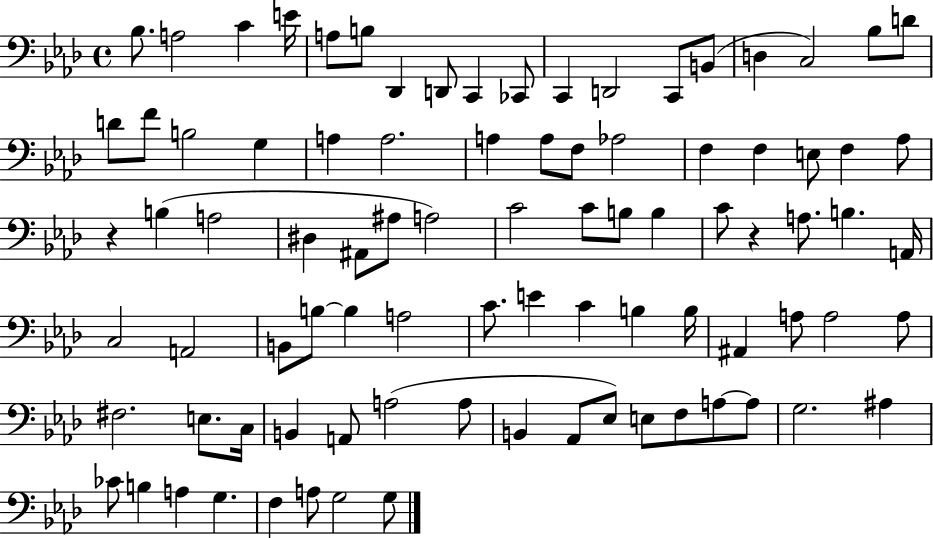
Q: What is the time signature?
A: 4/4